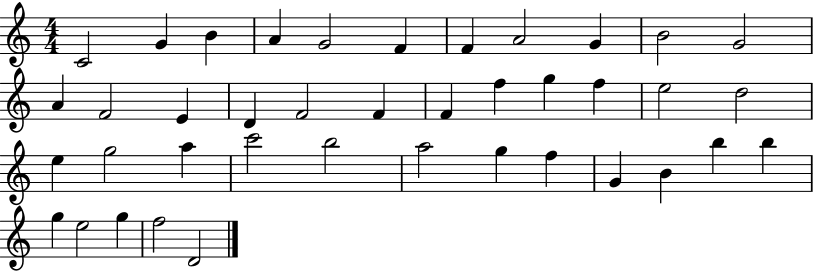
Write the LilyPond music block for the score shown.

{
  \clef treble
  \numericTimeSignature
  \time 4/4
  \key c \major
  c'2 g'4 b'4 | a'4 g'2 f'4 | f'4 a'2 g'4 | b'2 g'2 | \break a'4 f'2 e'4 | d'4 f'2 f'4 | f'4 f''4 g''4 f''4 | e''2 d''2 | \break e''4 g''2 a''4 | c'''2 b''2 | a''2 g''4 f''4 | g'4 b'4 b''4 b''4 | \break g''4 e''2 g''4 | f''2 d'2 | \bar "|."
}